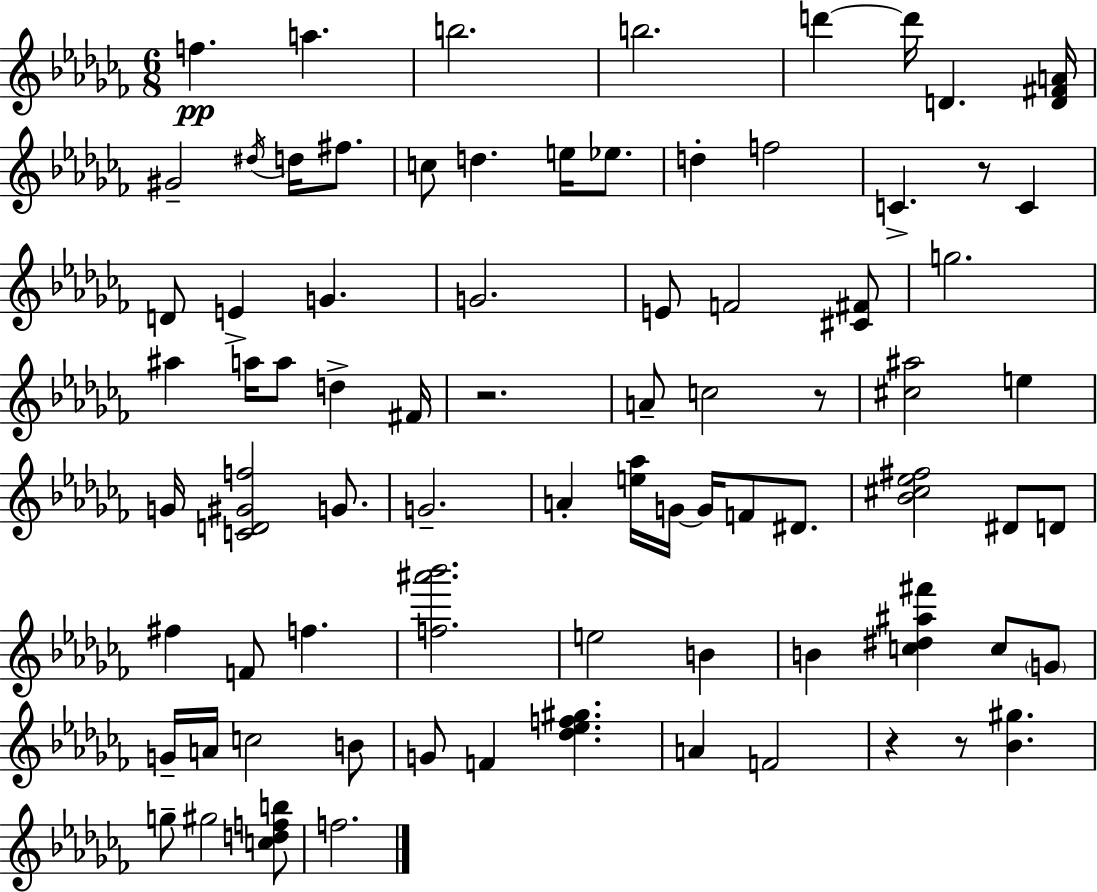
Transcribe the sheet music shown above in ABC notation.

X:1
T:
M:6/8
L:1/8
K:Abm
!pp!=f3 =a3 | =b6 | =b6 | =d'2- =d'/2 =D3 [=D^F=A]/2 |
!tenuto!^G4 {/^d/2} =d/2 ^f3/2 | =c =d3 =e/2 _e3/2 | .=d2 =f4 | !accent!=C3 z =C2 |
=D !accent!=E2 =G3 | =G6 | =E =F4 [^C^F] | =g6 |
^a2 =a/2 =a !accent!=d2 ^F/2 | z6 | !tenuto!=A =c4 z | [^c^a]4 =e2 |
=G/2 [=C=D^G=f]4 =G3/2 | !tenuto!=G6 | .=A2 [=e_a]/2 =G/2- =G/2 =F ^D3/2 | [B^ce^f]4 ^D =D |
^f2 =F =f3 | [=f^a'b']6 | =e4 =B2 | =B2 [=c^d^a^f']2 =c =G |
!tenuto!=G/2 =A/2 =c4 =B | =G =F2 [de=f^g]3 | =A2 =F4 | z2 z [B^g]3 |
!tenuto!=g ^g4 [=c=d=f=b] | =f6 |]